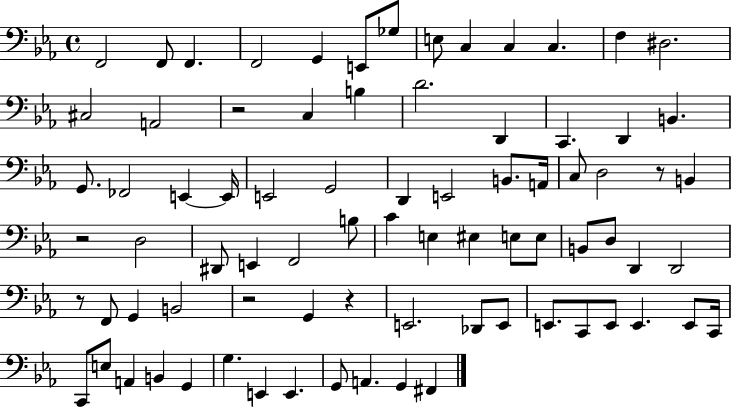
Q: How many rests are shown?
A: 6